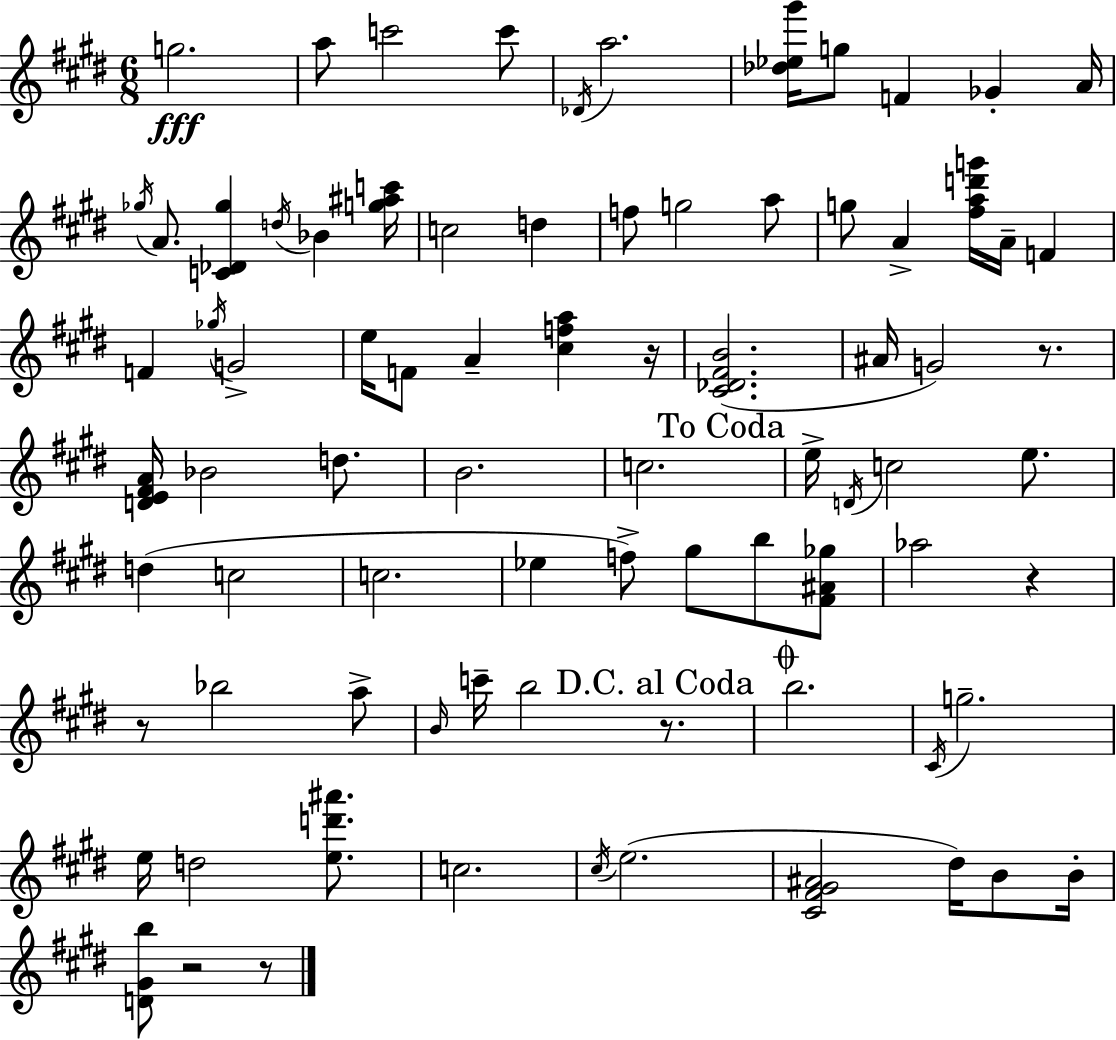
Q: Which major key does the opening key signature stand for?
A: E major